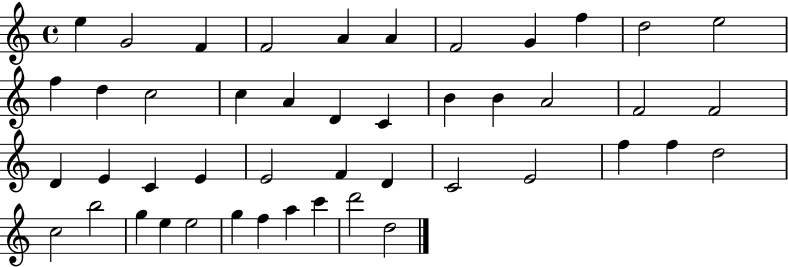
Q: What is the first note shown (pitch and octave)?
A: E5